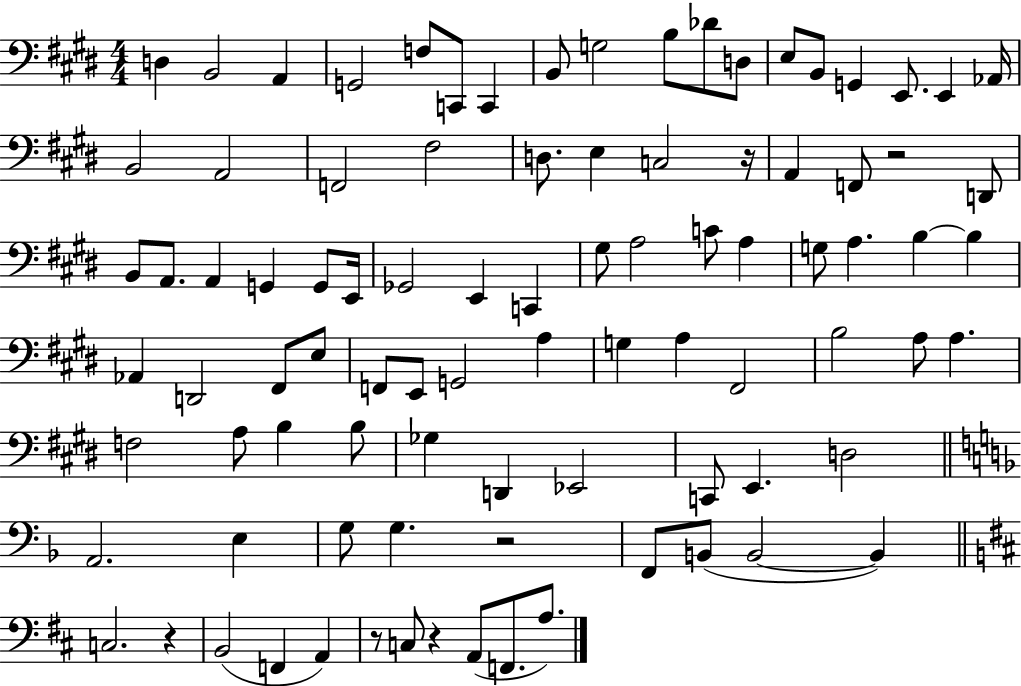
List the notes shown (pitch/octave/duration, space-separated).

D3/q B2/h A2/q G2/h F3/e C2/e C2/q B2/e G3/h B3/e Db4/e D3/e E3/e B2/e G2/q E2/e. E2/q Ab2/s B2/h A2/h F2/h F#3/h D3/e. E3/q C3/h R/s A2/q F2/e R/h D2/e B2/e A2/e. A2/q G2/q G2/e E2/s Gb2/h E2/q C2/q G#3/e A3/h C4/e A3/q G3/e A3/q. B3/q B3/q Ab2/q D2/h F#2/e E3/e F2/e E2/e G2/h A3/q G3/q A3/q F#2/h B3/h A3/e A3/q. F3/h A3/e B3/q B3/e Gb3/q D2/q Eb2/h C2/e E2/q. D3/h A2/h. E3/q G3/e G3/q. R/h F2/e B2/e B2/h B2/q C3/h. R/q B2/h F2/q A2/q R/e C3/e R/q A2/e F2/e. A3/e.